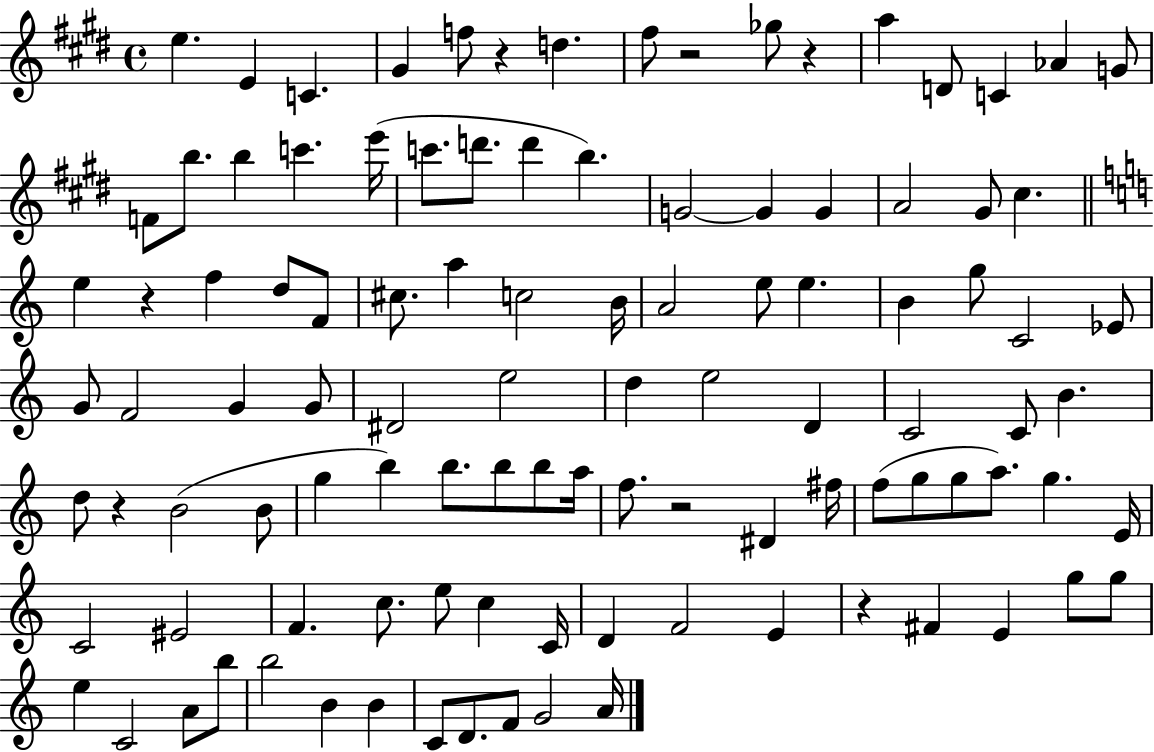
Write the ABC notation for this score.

X:1
T:
M:C
L:1/8
K:E
e3 E2 =C3 | G2 =f z2 =d3 | f z4 _g z2 | a2 =D =C2 _A2 =G |
=F b3/2 b2 =c'3 (e'/2 | =c'3/2 =d'3/2 =d'2 b3) | =G4- =G2 =G2 | A4 G c3 ||
K:Am
e2 z2 f2 d F | ^c3/2 a2 =c4 B/2 | A4 e e3 | B2 g C4 _E |
G F4 G2 G | ^D4 e4 | d2 e4 D2 | C4 C B3 |
d z2 (B4 B | g2 b2) b3/2 b b a/2 | f3/2 z4 ^D2 ^f/2 | (f g g a3/2) g3 E/2 |
C4 ^E4 | F3 c3/2 e c2 C/2 | D2 F4 E2 | z2 ^F2 E2 g g |
e2 C4 A b | b4 B2 B2 | C D3/2 F G4 A/2 |]